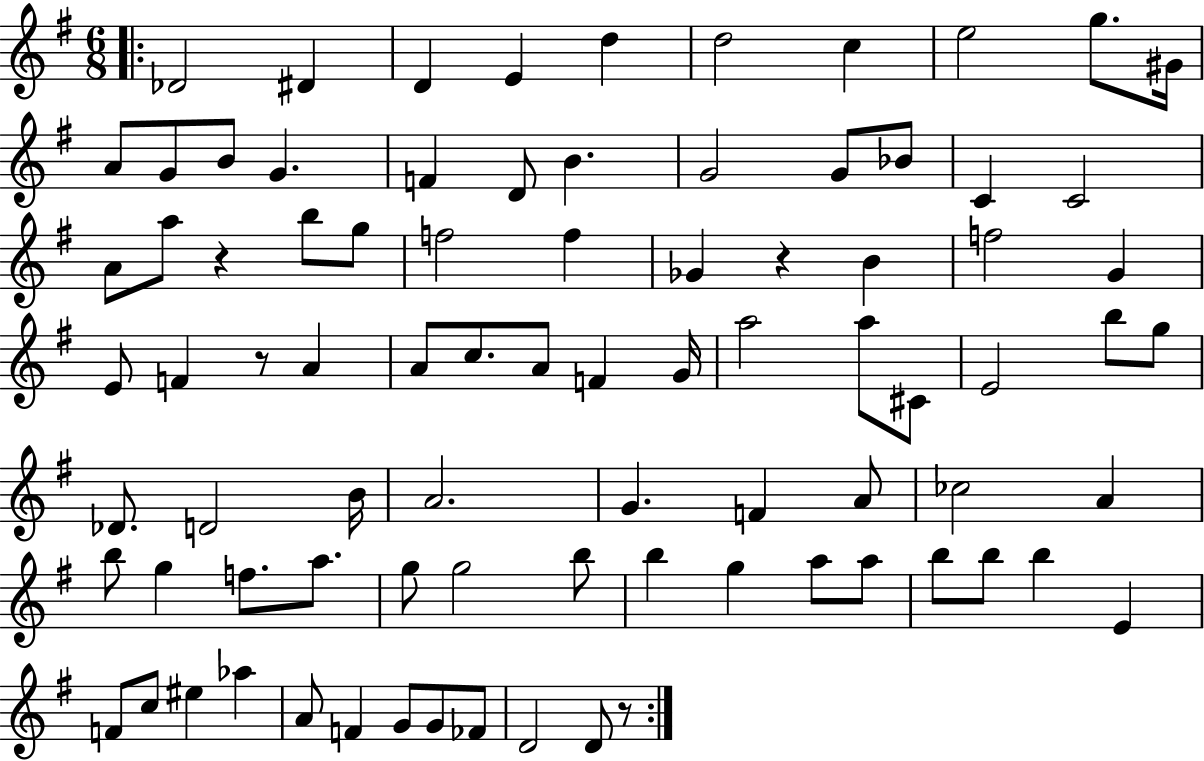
X:1
T:
M:6/8
L:1/8
K:G
|: _D4 ^D2 | D2 E2 d2 | d4 c2 | e4 g3/2 ^G/2 |
A G B G3 | =F2 D B3 | G4 G _B | C2 C4 |
A a z2 b g | =f4 =f2 | _G2 z2 B2 | =f4 G2 |
E =F2 z A2 | A c3/2 A =F2 G/2 | a4 a ^C | E4 b g |
_D3/2 =D4 B/2 | A6 | G3 =F2 A | _c4 A2 |
b g2 =f3/2 a3/2 | g g4 b | b2 g2 a a | b b b2 E2 |
=F c ^e2 _a2 | A =F2 G G _F | D4 D z :|